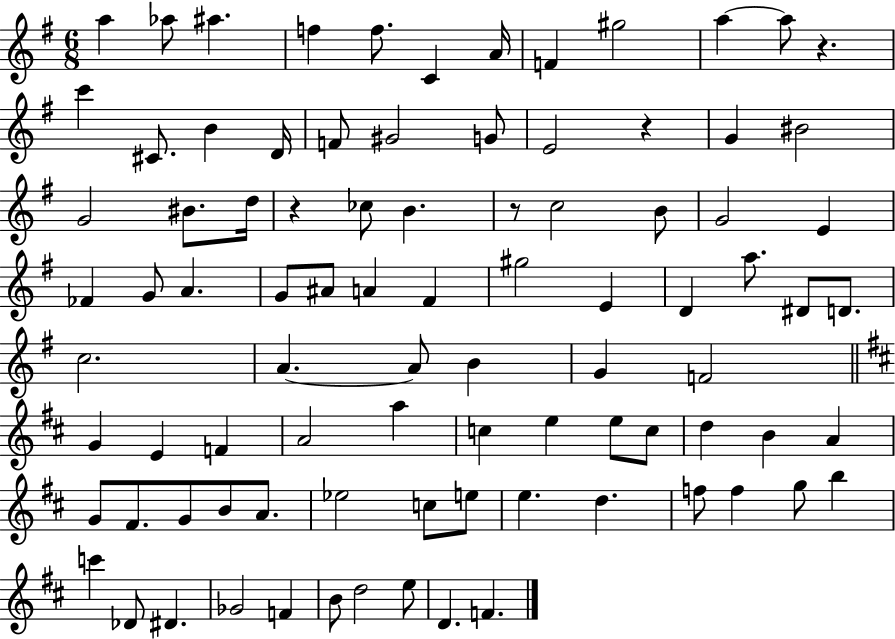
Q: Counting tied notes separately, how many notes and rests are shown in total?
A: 89